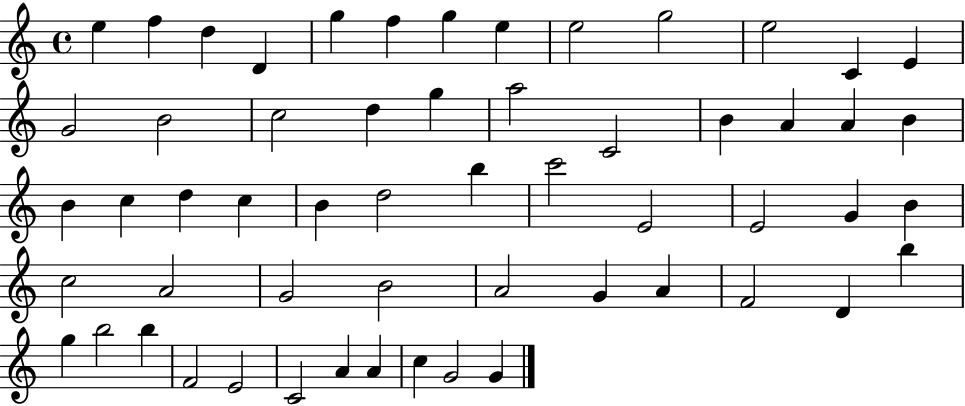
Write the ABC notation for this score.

X:1
T:
M:C
L:1/8
K:C
e2 f2 d2 D2 | g2 f2 g2 e2 | e4 g4 | e4 C2 E2 |
G4 B4 | c4 d2 g2 | a4 C4 | B2 A2 A2 B2 |
B2 c2 d2 c2 | B2 d4 b2 | c'4 E4 | E4 G2 B2 |
c4 A4 | G4 B4 | A4 G2 A2 | F4 D2 b2 |
g2 b4 b2 | F4 E4 | C4 A2 A2 | c2 G4 G2 |]